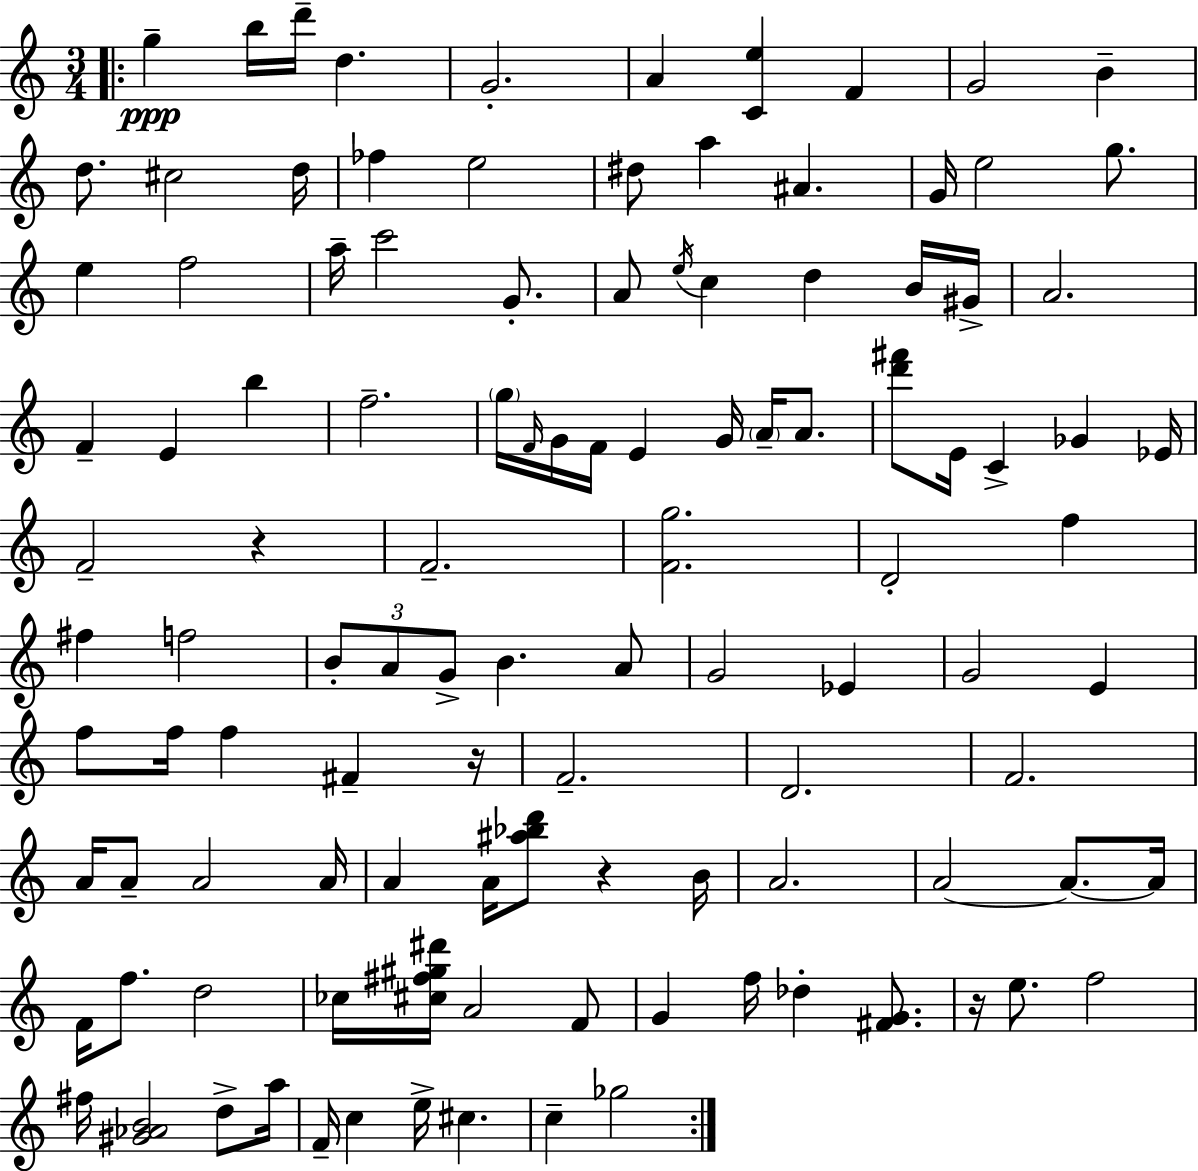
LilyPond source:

{
  \clef treble
  \numericTimeSignature
  \time 3/4
  \key c \major
  \repeat volta 2 { \bar ".|:" g''4--\ppp b''16 d'''16-- d''4. | g'2.-. | a'4 <c' e''>4 f'4 | g'2 b'4-- | \break d''8. cis''2 d''16 | fes''4 e''2 | dis''8 a''4 ais'4. | g'16 e''2 g''8. | \break e''4 f''2 | a''16-- c'''2 g'8.-. | a'8 \acciaccatura { e''16 } c''4 d''4 b'16 gis'16-> | a'2. | \break f'4-- e'4 b''4 | f''2.-- | \parenthesize g''16 \grace { f'16 } g'16 f'16 e'4 g'16 \parenthesize a'16-- a'8. | <d''' fis'''>8 e'16 c'4-> ges'4 ees'16 | \break f'2-- r4 | f'2.-- | <f' g''>2. | d'2-. f''4 | \break fis''4 f''2 | \tuplet 3/2 { b'8-. a'8 g'8-> } b'4. a'8 | g'2 ees'4 | g'2 e'4 | \break f''8 f''16 f''4 fis'4-- r16 | f'2.-- | d'2. | f'2. | \break a'16 a'8-- a'2 a'16 | a'4 a'16 <ais'' bes'' d'''>8 r4 b'16 | a'2. | a'2~ a'8.~ a'16 | \break f'16 f''8. d''2 | ces''16 <cis'' fis'' gis'' dis'''>16 a'2 f'8 | g'4 f''16 des''4-. <fis' g'>8. | r16 e''8. f''2 | \break fis''16 <gis' aes' b'>2 d''8-> a''16 | f'16-- c''4 e''16-> cis''4. | c''4-- ges''2 | }
}